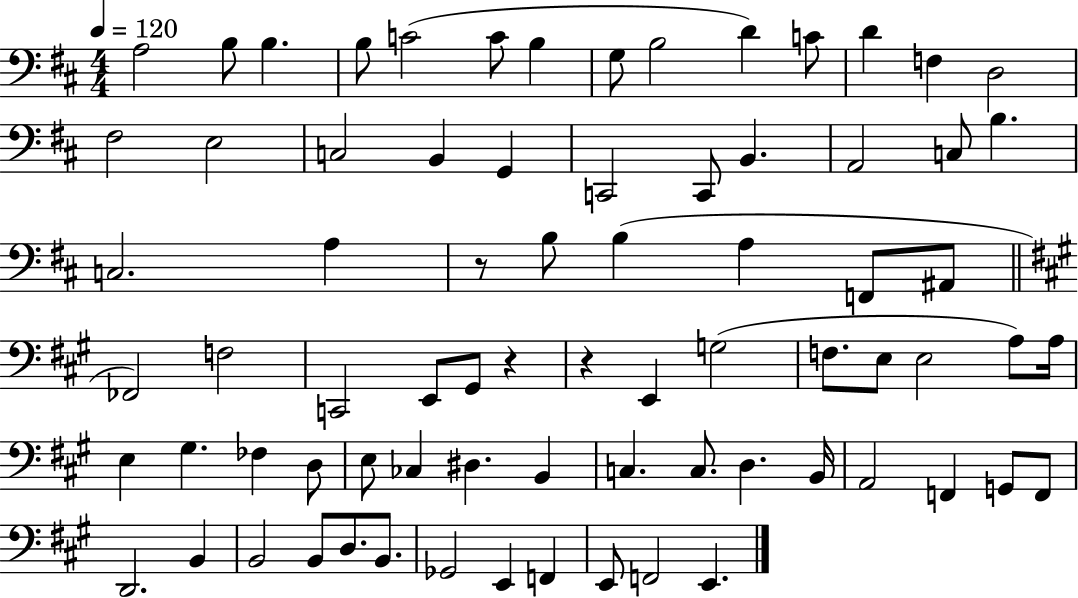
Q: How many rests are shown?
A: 3